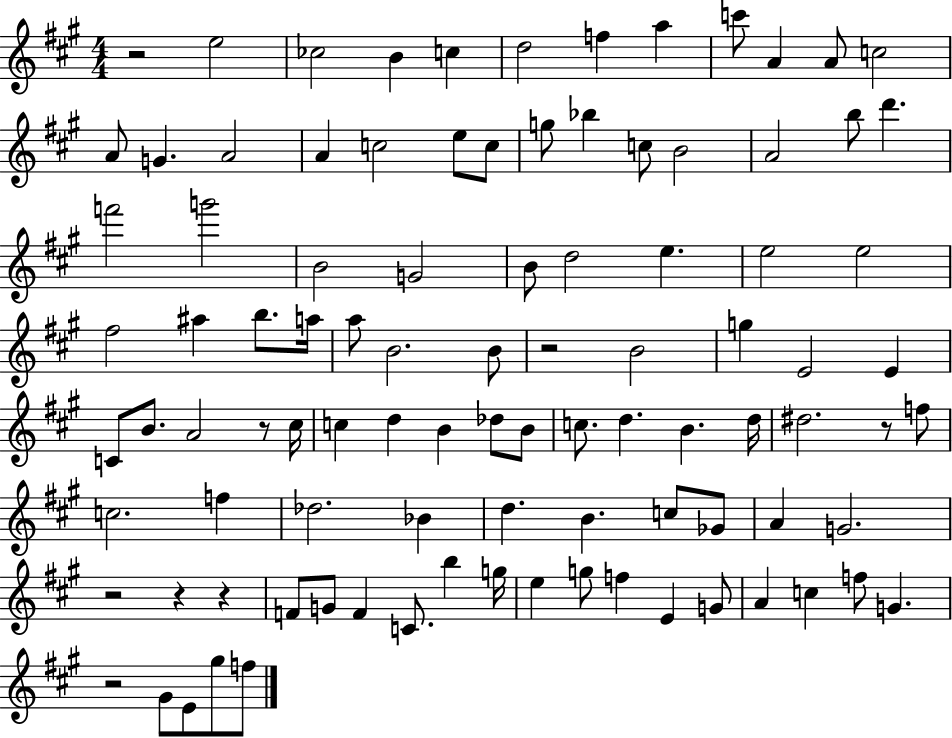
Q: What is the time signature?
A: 4/4